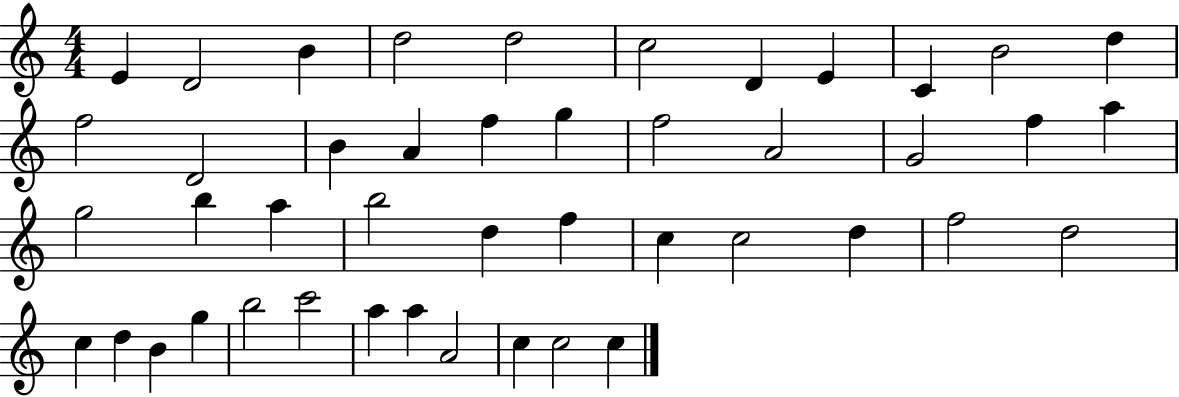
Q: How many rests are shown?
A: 0